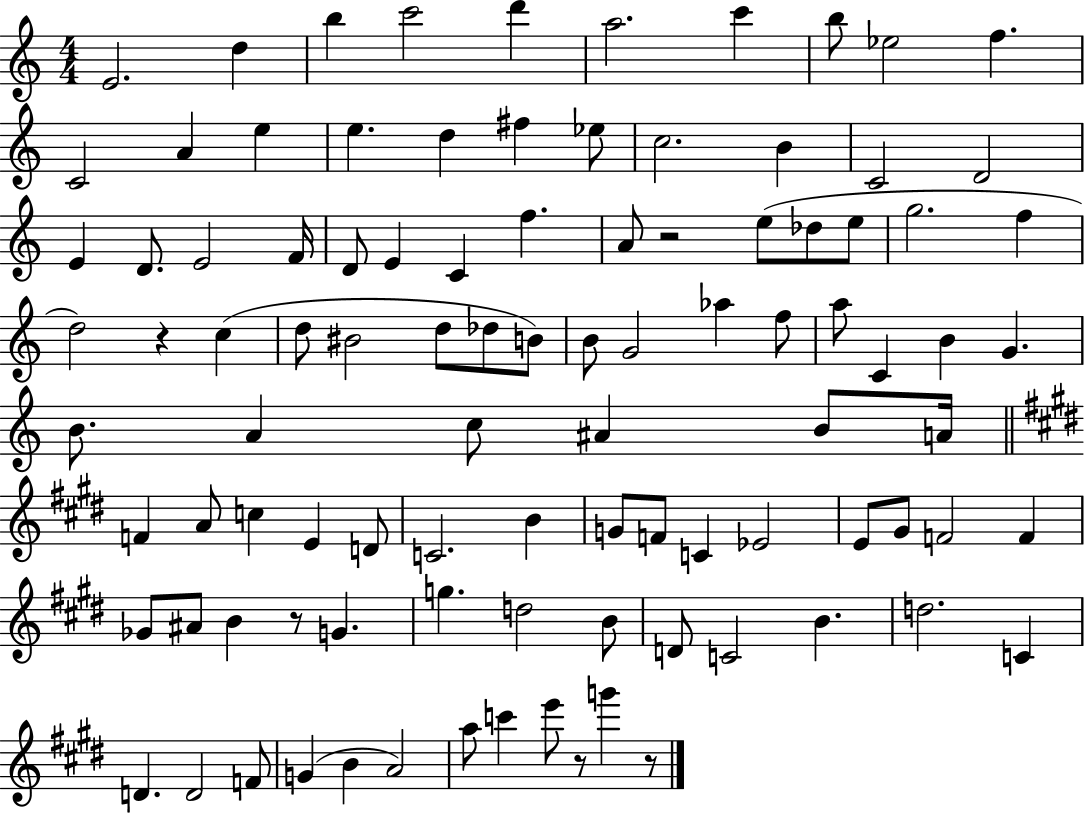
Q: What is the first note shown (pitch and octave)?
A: E4